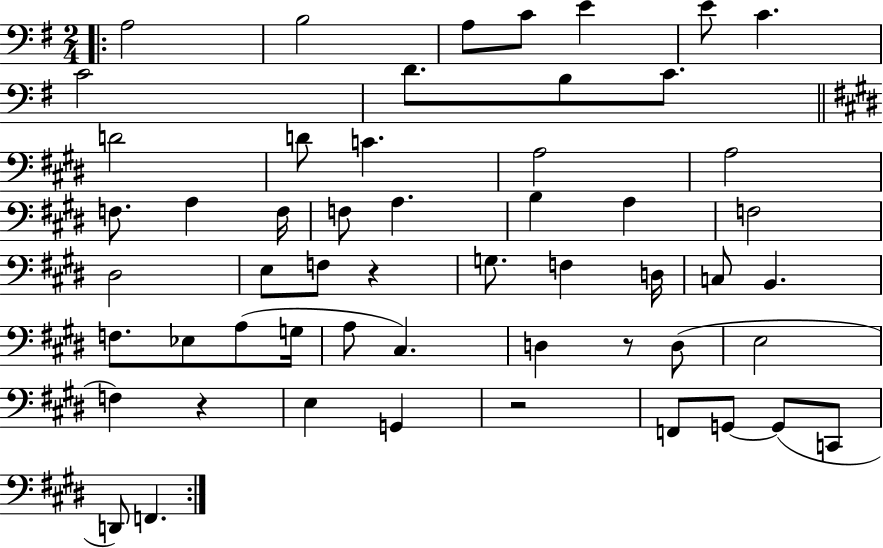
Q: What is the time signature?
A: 2/4